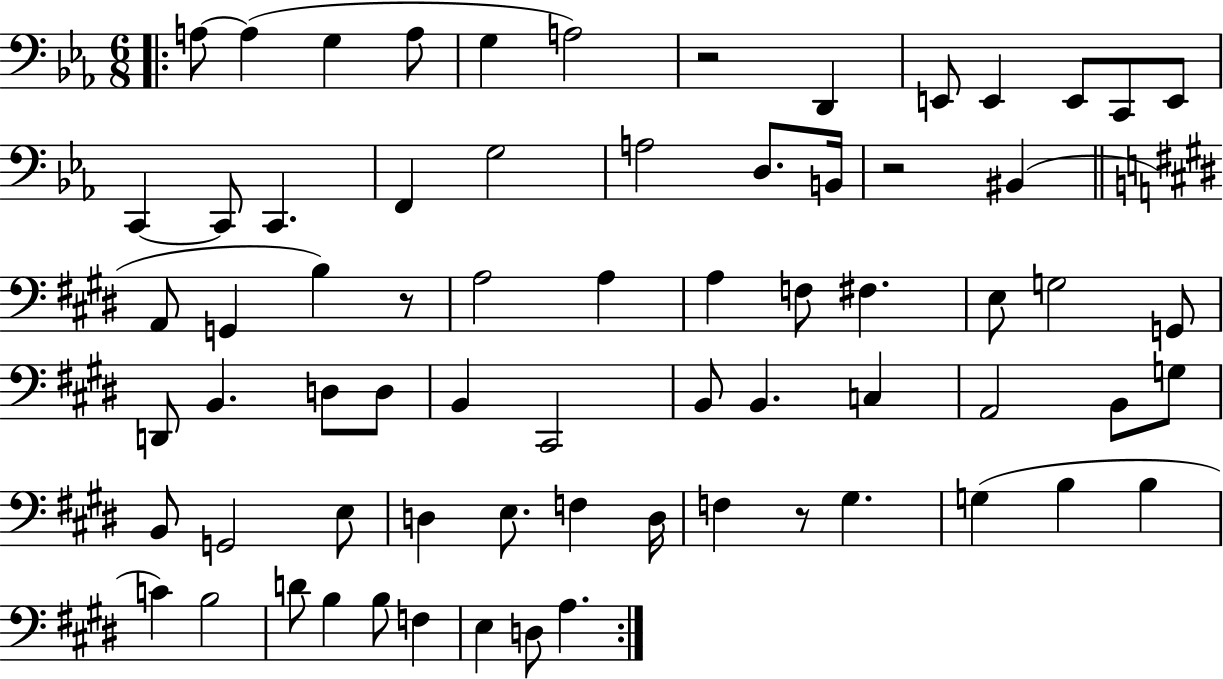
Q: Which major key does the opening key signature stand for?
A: Eb major